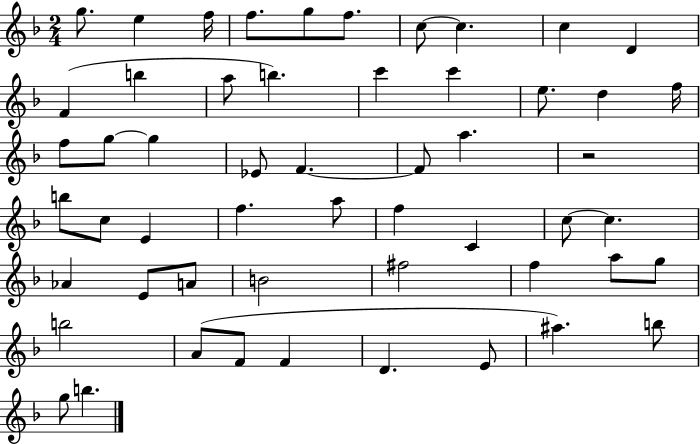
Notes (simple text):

G5/e. E5/q F5/s F5/e. G5/e F5/e. C5/e C5/q. C5/q D4/q F4/q B5/q A5/e B5/q. C6/q C6/q E5/e. D5/q F5/s F5/e G5/e G5/q Eb4/e F4/q. F4/e A5/q. R/h B5/e C5/e E4/q F5/q. A5/e F5/q C4/q C5/e C5/q. Ab4/q E4/e A4/e B4/h F#5/h F5/q A5/e G5/e B5/h A4/e F4/e F4/q D4/q. E4/e A#5/q. B5/e G5/e B5/q.